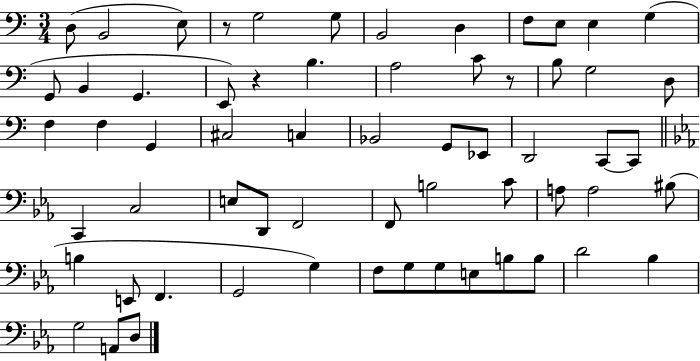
D3/e B2/h E3/e R/e G3/h G3/e B2/h D3/q F3/e E3/e E3/q G3/q G2/e B2/q G2/q. E2/e R/q B3/q. A3/h C4/e R/e B3/e G3/h D3/e F3/q F3/q G2/q C#3/h C3/q Bb2/h G2/e Eb2/e D2/h C2/e C2/e C2/q C3/h E3/e D2/e F2/h F2/e B3/h C4/e A3/e A3/h B#3/e B3/q E2/e F2/q. G2/h G3/q F3/e G3/e G3/e E3/e B3/e B3/e D4/h Bb3/q G3/h A2/e D3/e